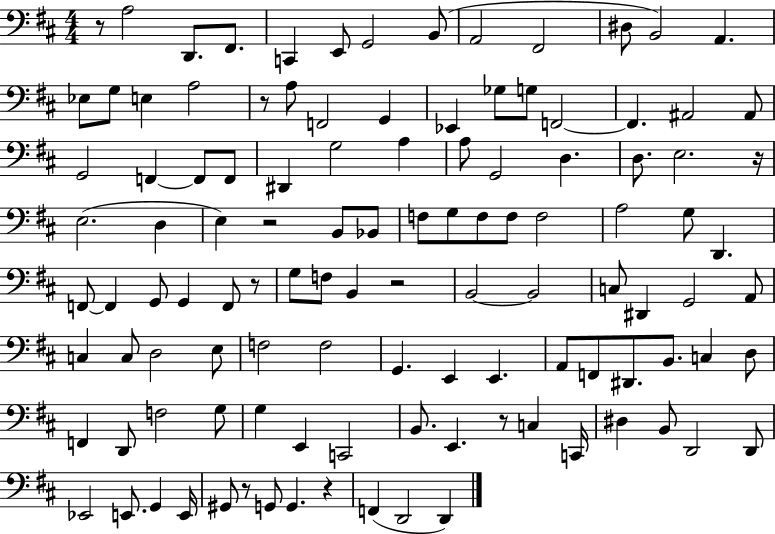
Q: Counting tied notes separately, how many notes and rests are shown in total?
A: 114